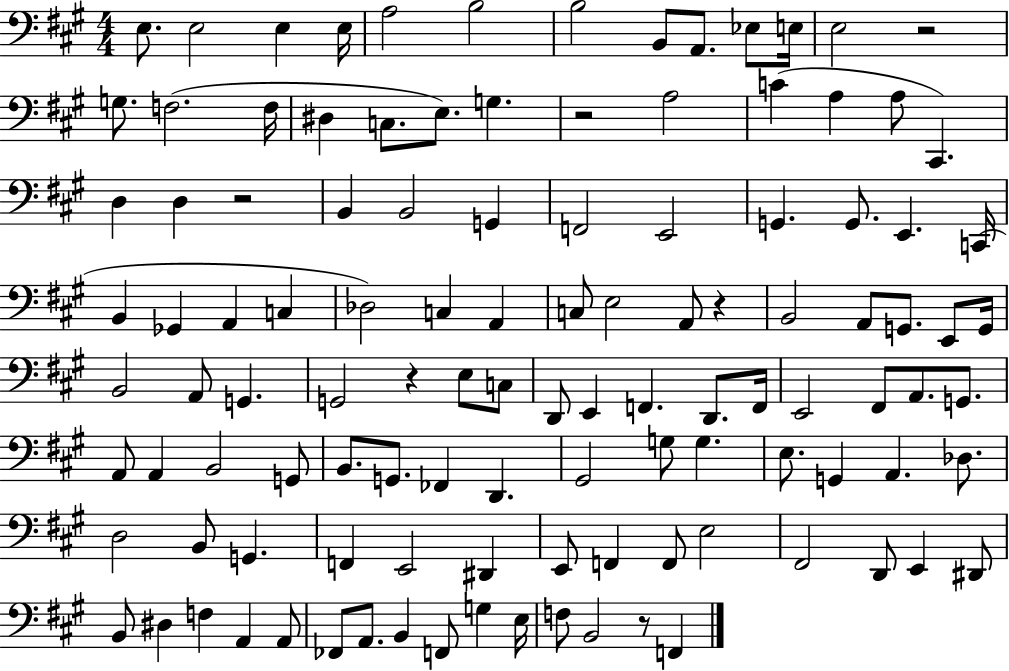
E3/e. E3/h E3/q E3/s A3/h B3/h B3/h B2/e A2/e. Eb3/e E3/s E3/h R/h G3/e. F3/h. F3/s D#3/q C3/e. E3/e. G3/q. R/h A3/h C4/q A3/q A3/e C#2/q. D3/q D3/q R/h B2/q B2/h G2/q F2/h E2/h G2/q. G2/e. E2/q. C2/s B2/q Gb2/q A2/q C3/q Db3/h C3/q A2/q C3/e E3/h A2/e R/q B2/h A2/e G2/e. E2/e G2/s B2/h A2/e G2/q. G2/h R/q E3/e C3/e D2/e E2/q F2/q. D2/e. F2/s E2/h F#2/e A2/e. G2/e. A2/e A2/q B2/h G2/e B2/e. G2/e. Fb2/q D2/q. G#2/h G3/e G3/q. E3/e. G2/q A2/q. Db3/e. D3/h B2/e G2/q. F2/q E2/h D#2/q E2/e F2/q F2/e E3/h F#2/h D2/e E2/q D#2/e B2/e D#3/q F3/q A2/q A2/e Fb2/e A2/e. B2/q F2/e G3/q E3/s F3/e B2/h R/e F2/q